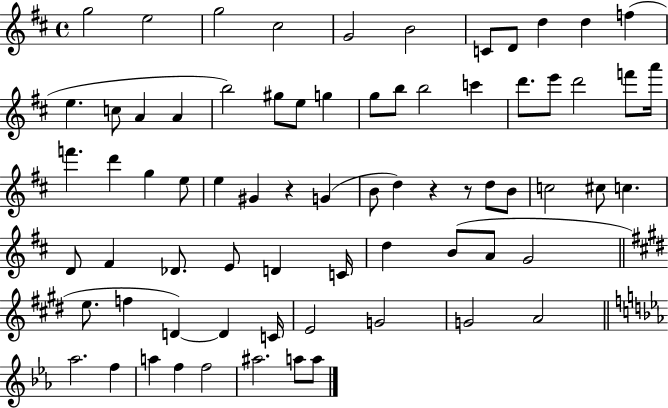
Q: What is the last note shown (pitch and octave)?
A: A5